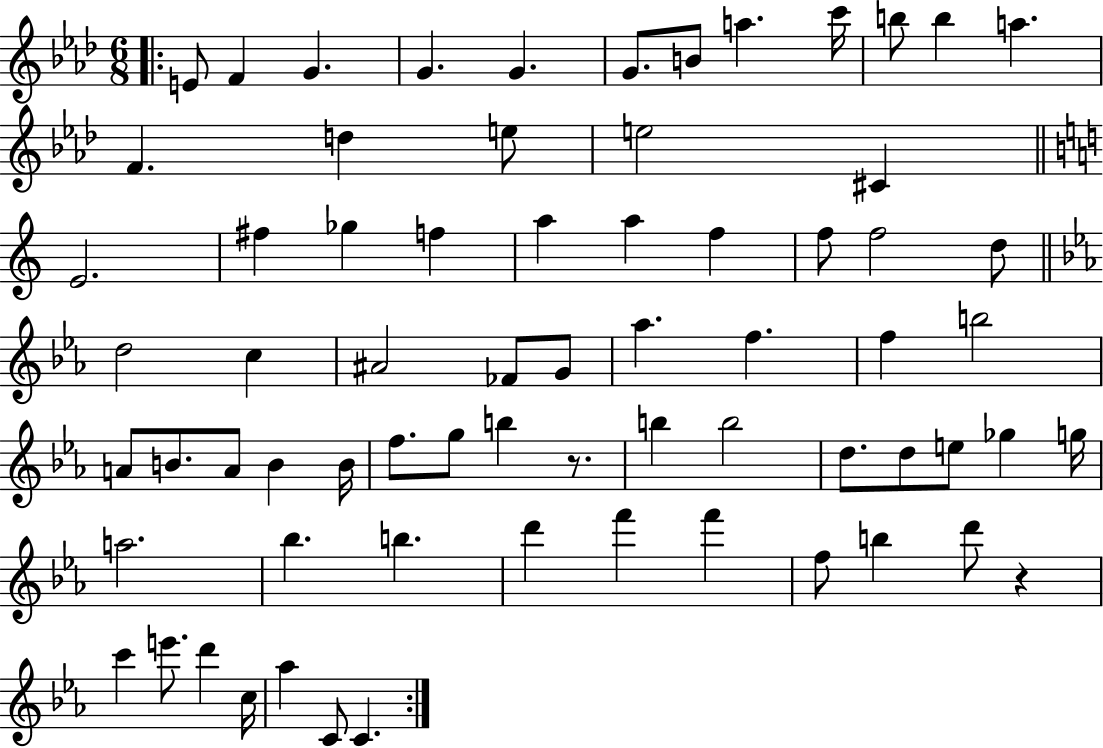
{
  \clef treble
  \numericTimeSignature
  \time 6/8
  \key aes \major
  \repeat volta 2 { \bar ".|:" e'8 f'4 g'4. | g'4. g'4. | g'8. b'8 a''4. c'''16 | b''8 b''4 a''4. | \break f'4. d''4 e''8 | e''2 cis'4 | \bar "||" \break \key c \major e'2. | fis''4 ges''4 f''4 | a''4 a''4 f''4 | f''8 f''2 d''8 | \break \bar "||" \break \key c \minor d''2 c''4 | ais'2 fes'8 g'8 | aes''4. f''4. | f''4 b''2 | \break a'8 b'8. a'8 b'4 b'16 | f''8. g''8 b''4 r8. | b''4 b''2 | d''8. d''8 e''8 ges''4 g''16 | \break a''2. | bes''4. b''4. | d'''4 f'''4 f'''4 | f''8 b''4 d'''8 r4 | \break c'''4 e'''8. d'''4 c''16 | aes''4 c'8 c'4. | }
}